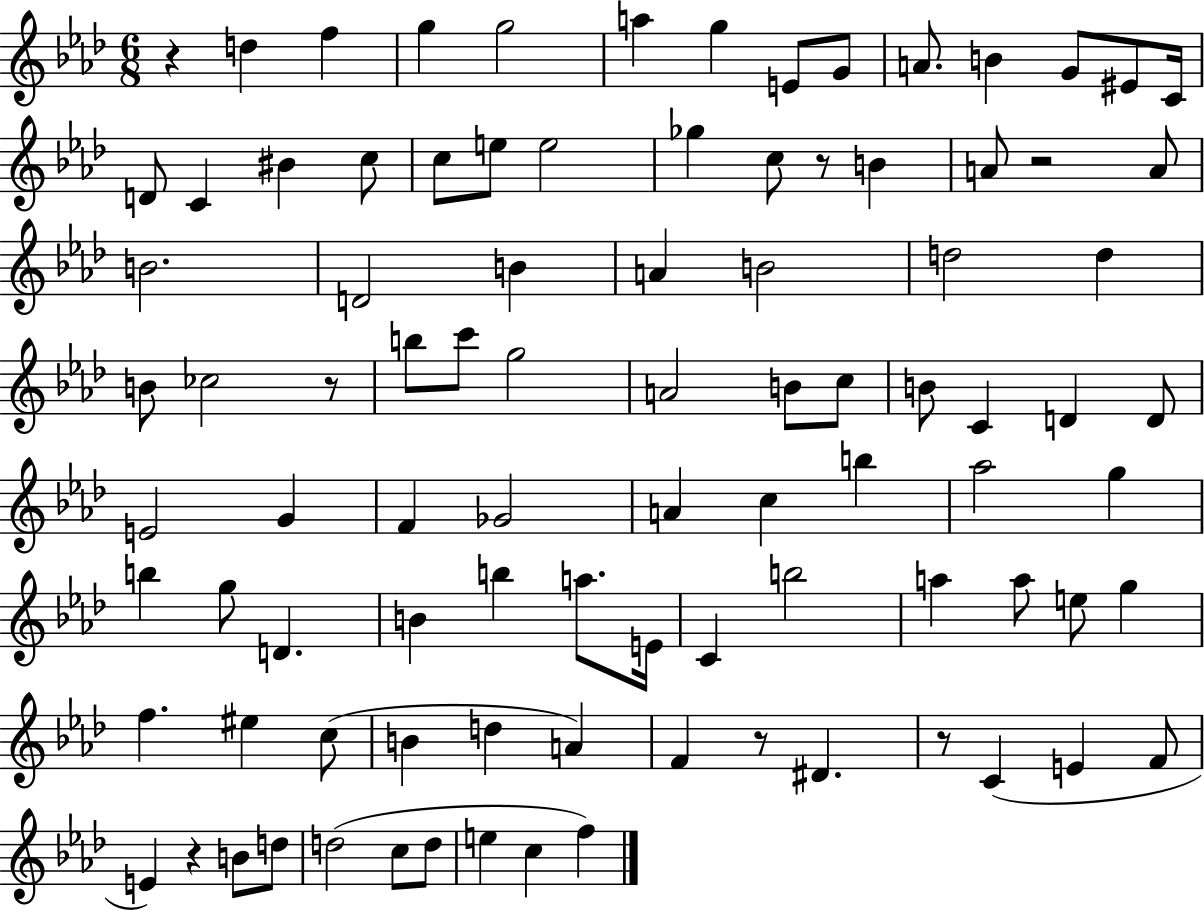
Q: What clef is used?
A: treble